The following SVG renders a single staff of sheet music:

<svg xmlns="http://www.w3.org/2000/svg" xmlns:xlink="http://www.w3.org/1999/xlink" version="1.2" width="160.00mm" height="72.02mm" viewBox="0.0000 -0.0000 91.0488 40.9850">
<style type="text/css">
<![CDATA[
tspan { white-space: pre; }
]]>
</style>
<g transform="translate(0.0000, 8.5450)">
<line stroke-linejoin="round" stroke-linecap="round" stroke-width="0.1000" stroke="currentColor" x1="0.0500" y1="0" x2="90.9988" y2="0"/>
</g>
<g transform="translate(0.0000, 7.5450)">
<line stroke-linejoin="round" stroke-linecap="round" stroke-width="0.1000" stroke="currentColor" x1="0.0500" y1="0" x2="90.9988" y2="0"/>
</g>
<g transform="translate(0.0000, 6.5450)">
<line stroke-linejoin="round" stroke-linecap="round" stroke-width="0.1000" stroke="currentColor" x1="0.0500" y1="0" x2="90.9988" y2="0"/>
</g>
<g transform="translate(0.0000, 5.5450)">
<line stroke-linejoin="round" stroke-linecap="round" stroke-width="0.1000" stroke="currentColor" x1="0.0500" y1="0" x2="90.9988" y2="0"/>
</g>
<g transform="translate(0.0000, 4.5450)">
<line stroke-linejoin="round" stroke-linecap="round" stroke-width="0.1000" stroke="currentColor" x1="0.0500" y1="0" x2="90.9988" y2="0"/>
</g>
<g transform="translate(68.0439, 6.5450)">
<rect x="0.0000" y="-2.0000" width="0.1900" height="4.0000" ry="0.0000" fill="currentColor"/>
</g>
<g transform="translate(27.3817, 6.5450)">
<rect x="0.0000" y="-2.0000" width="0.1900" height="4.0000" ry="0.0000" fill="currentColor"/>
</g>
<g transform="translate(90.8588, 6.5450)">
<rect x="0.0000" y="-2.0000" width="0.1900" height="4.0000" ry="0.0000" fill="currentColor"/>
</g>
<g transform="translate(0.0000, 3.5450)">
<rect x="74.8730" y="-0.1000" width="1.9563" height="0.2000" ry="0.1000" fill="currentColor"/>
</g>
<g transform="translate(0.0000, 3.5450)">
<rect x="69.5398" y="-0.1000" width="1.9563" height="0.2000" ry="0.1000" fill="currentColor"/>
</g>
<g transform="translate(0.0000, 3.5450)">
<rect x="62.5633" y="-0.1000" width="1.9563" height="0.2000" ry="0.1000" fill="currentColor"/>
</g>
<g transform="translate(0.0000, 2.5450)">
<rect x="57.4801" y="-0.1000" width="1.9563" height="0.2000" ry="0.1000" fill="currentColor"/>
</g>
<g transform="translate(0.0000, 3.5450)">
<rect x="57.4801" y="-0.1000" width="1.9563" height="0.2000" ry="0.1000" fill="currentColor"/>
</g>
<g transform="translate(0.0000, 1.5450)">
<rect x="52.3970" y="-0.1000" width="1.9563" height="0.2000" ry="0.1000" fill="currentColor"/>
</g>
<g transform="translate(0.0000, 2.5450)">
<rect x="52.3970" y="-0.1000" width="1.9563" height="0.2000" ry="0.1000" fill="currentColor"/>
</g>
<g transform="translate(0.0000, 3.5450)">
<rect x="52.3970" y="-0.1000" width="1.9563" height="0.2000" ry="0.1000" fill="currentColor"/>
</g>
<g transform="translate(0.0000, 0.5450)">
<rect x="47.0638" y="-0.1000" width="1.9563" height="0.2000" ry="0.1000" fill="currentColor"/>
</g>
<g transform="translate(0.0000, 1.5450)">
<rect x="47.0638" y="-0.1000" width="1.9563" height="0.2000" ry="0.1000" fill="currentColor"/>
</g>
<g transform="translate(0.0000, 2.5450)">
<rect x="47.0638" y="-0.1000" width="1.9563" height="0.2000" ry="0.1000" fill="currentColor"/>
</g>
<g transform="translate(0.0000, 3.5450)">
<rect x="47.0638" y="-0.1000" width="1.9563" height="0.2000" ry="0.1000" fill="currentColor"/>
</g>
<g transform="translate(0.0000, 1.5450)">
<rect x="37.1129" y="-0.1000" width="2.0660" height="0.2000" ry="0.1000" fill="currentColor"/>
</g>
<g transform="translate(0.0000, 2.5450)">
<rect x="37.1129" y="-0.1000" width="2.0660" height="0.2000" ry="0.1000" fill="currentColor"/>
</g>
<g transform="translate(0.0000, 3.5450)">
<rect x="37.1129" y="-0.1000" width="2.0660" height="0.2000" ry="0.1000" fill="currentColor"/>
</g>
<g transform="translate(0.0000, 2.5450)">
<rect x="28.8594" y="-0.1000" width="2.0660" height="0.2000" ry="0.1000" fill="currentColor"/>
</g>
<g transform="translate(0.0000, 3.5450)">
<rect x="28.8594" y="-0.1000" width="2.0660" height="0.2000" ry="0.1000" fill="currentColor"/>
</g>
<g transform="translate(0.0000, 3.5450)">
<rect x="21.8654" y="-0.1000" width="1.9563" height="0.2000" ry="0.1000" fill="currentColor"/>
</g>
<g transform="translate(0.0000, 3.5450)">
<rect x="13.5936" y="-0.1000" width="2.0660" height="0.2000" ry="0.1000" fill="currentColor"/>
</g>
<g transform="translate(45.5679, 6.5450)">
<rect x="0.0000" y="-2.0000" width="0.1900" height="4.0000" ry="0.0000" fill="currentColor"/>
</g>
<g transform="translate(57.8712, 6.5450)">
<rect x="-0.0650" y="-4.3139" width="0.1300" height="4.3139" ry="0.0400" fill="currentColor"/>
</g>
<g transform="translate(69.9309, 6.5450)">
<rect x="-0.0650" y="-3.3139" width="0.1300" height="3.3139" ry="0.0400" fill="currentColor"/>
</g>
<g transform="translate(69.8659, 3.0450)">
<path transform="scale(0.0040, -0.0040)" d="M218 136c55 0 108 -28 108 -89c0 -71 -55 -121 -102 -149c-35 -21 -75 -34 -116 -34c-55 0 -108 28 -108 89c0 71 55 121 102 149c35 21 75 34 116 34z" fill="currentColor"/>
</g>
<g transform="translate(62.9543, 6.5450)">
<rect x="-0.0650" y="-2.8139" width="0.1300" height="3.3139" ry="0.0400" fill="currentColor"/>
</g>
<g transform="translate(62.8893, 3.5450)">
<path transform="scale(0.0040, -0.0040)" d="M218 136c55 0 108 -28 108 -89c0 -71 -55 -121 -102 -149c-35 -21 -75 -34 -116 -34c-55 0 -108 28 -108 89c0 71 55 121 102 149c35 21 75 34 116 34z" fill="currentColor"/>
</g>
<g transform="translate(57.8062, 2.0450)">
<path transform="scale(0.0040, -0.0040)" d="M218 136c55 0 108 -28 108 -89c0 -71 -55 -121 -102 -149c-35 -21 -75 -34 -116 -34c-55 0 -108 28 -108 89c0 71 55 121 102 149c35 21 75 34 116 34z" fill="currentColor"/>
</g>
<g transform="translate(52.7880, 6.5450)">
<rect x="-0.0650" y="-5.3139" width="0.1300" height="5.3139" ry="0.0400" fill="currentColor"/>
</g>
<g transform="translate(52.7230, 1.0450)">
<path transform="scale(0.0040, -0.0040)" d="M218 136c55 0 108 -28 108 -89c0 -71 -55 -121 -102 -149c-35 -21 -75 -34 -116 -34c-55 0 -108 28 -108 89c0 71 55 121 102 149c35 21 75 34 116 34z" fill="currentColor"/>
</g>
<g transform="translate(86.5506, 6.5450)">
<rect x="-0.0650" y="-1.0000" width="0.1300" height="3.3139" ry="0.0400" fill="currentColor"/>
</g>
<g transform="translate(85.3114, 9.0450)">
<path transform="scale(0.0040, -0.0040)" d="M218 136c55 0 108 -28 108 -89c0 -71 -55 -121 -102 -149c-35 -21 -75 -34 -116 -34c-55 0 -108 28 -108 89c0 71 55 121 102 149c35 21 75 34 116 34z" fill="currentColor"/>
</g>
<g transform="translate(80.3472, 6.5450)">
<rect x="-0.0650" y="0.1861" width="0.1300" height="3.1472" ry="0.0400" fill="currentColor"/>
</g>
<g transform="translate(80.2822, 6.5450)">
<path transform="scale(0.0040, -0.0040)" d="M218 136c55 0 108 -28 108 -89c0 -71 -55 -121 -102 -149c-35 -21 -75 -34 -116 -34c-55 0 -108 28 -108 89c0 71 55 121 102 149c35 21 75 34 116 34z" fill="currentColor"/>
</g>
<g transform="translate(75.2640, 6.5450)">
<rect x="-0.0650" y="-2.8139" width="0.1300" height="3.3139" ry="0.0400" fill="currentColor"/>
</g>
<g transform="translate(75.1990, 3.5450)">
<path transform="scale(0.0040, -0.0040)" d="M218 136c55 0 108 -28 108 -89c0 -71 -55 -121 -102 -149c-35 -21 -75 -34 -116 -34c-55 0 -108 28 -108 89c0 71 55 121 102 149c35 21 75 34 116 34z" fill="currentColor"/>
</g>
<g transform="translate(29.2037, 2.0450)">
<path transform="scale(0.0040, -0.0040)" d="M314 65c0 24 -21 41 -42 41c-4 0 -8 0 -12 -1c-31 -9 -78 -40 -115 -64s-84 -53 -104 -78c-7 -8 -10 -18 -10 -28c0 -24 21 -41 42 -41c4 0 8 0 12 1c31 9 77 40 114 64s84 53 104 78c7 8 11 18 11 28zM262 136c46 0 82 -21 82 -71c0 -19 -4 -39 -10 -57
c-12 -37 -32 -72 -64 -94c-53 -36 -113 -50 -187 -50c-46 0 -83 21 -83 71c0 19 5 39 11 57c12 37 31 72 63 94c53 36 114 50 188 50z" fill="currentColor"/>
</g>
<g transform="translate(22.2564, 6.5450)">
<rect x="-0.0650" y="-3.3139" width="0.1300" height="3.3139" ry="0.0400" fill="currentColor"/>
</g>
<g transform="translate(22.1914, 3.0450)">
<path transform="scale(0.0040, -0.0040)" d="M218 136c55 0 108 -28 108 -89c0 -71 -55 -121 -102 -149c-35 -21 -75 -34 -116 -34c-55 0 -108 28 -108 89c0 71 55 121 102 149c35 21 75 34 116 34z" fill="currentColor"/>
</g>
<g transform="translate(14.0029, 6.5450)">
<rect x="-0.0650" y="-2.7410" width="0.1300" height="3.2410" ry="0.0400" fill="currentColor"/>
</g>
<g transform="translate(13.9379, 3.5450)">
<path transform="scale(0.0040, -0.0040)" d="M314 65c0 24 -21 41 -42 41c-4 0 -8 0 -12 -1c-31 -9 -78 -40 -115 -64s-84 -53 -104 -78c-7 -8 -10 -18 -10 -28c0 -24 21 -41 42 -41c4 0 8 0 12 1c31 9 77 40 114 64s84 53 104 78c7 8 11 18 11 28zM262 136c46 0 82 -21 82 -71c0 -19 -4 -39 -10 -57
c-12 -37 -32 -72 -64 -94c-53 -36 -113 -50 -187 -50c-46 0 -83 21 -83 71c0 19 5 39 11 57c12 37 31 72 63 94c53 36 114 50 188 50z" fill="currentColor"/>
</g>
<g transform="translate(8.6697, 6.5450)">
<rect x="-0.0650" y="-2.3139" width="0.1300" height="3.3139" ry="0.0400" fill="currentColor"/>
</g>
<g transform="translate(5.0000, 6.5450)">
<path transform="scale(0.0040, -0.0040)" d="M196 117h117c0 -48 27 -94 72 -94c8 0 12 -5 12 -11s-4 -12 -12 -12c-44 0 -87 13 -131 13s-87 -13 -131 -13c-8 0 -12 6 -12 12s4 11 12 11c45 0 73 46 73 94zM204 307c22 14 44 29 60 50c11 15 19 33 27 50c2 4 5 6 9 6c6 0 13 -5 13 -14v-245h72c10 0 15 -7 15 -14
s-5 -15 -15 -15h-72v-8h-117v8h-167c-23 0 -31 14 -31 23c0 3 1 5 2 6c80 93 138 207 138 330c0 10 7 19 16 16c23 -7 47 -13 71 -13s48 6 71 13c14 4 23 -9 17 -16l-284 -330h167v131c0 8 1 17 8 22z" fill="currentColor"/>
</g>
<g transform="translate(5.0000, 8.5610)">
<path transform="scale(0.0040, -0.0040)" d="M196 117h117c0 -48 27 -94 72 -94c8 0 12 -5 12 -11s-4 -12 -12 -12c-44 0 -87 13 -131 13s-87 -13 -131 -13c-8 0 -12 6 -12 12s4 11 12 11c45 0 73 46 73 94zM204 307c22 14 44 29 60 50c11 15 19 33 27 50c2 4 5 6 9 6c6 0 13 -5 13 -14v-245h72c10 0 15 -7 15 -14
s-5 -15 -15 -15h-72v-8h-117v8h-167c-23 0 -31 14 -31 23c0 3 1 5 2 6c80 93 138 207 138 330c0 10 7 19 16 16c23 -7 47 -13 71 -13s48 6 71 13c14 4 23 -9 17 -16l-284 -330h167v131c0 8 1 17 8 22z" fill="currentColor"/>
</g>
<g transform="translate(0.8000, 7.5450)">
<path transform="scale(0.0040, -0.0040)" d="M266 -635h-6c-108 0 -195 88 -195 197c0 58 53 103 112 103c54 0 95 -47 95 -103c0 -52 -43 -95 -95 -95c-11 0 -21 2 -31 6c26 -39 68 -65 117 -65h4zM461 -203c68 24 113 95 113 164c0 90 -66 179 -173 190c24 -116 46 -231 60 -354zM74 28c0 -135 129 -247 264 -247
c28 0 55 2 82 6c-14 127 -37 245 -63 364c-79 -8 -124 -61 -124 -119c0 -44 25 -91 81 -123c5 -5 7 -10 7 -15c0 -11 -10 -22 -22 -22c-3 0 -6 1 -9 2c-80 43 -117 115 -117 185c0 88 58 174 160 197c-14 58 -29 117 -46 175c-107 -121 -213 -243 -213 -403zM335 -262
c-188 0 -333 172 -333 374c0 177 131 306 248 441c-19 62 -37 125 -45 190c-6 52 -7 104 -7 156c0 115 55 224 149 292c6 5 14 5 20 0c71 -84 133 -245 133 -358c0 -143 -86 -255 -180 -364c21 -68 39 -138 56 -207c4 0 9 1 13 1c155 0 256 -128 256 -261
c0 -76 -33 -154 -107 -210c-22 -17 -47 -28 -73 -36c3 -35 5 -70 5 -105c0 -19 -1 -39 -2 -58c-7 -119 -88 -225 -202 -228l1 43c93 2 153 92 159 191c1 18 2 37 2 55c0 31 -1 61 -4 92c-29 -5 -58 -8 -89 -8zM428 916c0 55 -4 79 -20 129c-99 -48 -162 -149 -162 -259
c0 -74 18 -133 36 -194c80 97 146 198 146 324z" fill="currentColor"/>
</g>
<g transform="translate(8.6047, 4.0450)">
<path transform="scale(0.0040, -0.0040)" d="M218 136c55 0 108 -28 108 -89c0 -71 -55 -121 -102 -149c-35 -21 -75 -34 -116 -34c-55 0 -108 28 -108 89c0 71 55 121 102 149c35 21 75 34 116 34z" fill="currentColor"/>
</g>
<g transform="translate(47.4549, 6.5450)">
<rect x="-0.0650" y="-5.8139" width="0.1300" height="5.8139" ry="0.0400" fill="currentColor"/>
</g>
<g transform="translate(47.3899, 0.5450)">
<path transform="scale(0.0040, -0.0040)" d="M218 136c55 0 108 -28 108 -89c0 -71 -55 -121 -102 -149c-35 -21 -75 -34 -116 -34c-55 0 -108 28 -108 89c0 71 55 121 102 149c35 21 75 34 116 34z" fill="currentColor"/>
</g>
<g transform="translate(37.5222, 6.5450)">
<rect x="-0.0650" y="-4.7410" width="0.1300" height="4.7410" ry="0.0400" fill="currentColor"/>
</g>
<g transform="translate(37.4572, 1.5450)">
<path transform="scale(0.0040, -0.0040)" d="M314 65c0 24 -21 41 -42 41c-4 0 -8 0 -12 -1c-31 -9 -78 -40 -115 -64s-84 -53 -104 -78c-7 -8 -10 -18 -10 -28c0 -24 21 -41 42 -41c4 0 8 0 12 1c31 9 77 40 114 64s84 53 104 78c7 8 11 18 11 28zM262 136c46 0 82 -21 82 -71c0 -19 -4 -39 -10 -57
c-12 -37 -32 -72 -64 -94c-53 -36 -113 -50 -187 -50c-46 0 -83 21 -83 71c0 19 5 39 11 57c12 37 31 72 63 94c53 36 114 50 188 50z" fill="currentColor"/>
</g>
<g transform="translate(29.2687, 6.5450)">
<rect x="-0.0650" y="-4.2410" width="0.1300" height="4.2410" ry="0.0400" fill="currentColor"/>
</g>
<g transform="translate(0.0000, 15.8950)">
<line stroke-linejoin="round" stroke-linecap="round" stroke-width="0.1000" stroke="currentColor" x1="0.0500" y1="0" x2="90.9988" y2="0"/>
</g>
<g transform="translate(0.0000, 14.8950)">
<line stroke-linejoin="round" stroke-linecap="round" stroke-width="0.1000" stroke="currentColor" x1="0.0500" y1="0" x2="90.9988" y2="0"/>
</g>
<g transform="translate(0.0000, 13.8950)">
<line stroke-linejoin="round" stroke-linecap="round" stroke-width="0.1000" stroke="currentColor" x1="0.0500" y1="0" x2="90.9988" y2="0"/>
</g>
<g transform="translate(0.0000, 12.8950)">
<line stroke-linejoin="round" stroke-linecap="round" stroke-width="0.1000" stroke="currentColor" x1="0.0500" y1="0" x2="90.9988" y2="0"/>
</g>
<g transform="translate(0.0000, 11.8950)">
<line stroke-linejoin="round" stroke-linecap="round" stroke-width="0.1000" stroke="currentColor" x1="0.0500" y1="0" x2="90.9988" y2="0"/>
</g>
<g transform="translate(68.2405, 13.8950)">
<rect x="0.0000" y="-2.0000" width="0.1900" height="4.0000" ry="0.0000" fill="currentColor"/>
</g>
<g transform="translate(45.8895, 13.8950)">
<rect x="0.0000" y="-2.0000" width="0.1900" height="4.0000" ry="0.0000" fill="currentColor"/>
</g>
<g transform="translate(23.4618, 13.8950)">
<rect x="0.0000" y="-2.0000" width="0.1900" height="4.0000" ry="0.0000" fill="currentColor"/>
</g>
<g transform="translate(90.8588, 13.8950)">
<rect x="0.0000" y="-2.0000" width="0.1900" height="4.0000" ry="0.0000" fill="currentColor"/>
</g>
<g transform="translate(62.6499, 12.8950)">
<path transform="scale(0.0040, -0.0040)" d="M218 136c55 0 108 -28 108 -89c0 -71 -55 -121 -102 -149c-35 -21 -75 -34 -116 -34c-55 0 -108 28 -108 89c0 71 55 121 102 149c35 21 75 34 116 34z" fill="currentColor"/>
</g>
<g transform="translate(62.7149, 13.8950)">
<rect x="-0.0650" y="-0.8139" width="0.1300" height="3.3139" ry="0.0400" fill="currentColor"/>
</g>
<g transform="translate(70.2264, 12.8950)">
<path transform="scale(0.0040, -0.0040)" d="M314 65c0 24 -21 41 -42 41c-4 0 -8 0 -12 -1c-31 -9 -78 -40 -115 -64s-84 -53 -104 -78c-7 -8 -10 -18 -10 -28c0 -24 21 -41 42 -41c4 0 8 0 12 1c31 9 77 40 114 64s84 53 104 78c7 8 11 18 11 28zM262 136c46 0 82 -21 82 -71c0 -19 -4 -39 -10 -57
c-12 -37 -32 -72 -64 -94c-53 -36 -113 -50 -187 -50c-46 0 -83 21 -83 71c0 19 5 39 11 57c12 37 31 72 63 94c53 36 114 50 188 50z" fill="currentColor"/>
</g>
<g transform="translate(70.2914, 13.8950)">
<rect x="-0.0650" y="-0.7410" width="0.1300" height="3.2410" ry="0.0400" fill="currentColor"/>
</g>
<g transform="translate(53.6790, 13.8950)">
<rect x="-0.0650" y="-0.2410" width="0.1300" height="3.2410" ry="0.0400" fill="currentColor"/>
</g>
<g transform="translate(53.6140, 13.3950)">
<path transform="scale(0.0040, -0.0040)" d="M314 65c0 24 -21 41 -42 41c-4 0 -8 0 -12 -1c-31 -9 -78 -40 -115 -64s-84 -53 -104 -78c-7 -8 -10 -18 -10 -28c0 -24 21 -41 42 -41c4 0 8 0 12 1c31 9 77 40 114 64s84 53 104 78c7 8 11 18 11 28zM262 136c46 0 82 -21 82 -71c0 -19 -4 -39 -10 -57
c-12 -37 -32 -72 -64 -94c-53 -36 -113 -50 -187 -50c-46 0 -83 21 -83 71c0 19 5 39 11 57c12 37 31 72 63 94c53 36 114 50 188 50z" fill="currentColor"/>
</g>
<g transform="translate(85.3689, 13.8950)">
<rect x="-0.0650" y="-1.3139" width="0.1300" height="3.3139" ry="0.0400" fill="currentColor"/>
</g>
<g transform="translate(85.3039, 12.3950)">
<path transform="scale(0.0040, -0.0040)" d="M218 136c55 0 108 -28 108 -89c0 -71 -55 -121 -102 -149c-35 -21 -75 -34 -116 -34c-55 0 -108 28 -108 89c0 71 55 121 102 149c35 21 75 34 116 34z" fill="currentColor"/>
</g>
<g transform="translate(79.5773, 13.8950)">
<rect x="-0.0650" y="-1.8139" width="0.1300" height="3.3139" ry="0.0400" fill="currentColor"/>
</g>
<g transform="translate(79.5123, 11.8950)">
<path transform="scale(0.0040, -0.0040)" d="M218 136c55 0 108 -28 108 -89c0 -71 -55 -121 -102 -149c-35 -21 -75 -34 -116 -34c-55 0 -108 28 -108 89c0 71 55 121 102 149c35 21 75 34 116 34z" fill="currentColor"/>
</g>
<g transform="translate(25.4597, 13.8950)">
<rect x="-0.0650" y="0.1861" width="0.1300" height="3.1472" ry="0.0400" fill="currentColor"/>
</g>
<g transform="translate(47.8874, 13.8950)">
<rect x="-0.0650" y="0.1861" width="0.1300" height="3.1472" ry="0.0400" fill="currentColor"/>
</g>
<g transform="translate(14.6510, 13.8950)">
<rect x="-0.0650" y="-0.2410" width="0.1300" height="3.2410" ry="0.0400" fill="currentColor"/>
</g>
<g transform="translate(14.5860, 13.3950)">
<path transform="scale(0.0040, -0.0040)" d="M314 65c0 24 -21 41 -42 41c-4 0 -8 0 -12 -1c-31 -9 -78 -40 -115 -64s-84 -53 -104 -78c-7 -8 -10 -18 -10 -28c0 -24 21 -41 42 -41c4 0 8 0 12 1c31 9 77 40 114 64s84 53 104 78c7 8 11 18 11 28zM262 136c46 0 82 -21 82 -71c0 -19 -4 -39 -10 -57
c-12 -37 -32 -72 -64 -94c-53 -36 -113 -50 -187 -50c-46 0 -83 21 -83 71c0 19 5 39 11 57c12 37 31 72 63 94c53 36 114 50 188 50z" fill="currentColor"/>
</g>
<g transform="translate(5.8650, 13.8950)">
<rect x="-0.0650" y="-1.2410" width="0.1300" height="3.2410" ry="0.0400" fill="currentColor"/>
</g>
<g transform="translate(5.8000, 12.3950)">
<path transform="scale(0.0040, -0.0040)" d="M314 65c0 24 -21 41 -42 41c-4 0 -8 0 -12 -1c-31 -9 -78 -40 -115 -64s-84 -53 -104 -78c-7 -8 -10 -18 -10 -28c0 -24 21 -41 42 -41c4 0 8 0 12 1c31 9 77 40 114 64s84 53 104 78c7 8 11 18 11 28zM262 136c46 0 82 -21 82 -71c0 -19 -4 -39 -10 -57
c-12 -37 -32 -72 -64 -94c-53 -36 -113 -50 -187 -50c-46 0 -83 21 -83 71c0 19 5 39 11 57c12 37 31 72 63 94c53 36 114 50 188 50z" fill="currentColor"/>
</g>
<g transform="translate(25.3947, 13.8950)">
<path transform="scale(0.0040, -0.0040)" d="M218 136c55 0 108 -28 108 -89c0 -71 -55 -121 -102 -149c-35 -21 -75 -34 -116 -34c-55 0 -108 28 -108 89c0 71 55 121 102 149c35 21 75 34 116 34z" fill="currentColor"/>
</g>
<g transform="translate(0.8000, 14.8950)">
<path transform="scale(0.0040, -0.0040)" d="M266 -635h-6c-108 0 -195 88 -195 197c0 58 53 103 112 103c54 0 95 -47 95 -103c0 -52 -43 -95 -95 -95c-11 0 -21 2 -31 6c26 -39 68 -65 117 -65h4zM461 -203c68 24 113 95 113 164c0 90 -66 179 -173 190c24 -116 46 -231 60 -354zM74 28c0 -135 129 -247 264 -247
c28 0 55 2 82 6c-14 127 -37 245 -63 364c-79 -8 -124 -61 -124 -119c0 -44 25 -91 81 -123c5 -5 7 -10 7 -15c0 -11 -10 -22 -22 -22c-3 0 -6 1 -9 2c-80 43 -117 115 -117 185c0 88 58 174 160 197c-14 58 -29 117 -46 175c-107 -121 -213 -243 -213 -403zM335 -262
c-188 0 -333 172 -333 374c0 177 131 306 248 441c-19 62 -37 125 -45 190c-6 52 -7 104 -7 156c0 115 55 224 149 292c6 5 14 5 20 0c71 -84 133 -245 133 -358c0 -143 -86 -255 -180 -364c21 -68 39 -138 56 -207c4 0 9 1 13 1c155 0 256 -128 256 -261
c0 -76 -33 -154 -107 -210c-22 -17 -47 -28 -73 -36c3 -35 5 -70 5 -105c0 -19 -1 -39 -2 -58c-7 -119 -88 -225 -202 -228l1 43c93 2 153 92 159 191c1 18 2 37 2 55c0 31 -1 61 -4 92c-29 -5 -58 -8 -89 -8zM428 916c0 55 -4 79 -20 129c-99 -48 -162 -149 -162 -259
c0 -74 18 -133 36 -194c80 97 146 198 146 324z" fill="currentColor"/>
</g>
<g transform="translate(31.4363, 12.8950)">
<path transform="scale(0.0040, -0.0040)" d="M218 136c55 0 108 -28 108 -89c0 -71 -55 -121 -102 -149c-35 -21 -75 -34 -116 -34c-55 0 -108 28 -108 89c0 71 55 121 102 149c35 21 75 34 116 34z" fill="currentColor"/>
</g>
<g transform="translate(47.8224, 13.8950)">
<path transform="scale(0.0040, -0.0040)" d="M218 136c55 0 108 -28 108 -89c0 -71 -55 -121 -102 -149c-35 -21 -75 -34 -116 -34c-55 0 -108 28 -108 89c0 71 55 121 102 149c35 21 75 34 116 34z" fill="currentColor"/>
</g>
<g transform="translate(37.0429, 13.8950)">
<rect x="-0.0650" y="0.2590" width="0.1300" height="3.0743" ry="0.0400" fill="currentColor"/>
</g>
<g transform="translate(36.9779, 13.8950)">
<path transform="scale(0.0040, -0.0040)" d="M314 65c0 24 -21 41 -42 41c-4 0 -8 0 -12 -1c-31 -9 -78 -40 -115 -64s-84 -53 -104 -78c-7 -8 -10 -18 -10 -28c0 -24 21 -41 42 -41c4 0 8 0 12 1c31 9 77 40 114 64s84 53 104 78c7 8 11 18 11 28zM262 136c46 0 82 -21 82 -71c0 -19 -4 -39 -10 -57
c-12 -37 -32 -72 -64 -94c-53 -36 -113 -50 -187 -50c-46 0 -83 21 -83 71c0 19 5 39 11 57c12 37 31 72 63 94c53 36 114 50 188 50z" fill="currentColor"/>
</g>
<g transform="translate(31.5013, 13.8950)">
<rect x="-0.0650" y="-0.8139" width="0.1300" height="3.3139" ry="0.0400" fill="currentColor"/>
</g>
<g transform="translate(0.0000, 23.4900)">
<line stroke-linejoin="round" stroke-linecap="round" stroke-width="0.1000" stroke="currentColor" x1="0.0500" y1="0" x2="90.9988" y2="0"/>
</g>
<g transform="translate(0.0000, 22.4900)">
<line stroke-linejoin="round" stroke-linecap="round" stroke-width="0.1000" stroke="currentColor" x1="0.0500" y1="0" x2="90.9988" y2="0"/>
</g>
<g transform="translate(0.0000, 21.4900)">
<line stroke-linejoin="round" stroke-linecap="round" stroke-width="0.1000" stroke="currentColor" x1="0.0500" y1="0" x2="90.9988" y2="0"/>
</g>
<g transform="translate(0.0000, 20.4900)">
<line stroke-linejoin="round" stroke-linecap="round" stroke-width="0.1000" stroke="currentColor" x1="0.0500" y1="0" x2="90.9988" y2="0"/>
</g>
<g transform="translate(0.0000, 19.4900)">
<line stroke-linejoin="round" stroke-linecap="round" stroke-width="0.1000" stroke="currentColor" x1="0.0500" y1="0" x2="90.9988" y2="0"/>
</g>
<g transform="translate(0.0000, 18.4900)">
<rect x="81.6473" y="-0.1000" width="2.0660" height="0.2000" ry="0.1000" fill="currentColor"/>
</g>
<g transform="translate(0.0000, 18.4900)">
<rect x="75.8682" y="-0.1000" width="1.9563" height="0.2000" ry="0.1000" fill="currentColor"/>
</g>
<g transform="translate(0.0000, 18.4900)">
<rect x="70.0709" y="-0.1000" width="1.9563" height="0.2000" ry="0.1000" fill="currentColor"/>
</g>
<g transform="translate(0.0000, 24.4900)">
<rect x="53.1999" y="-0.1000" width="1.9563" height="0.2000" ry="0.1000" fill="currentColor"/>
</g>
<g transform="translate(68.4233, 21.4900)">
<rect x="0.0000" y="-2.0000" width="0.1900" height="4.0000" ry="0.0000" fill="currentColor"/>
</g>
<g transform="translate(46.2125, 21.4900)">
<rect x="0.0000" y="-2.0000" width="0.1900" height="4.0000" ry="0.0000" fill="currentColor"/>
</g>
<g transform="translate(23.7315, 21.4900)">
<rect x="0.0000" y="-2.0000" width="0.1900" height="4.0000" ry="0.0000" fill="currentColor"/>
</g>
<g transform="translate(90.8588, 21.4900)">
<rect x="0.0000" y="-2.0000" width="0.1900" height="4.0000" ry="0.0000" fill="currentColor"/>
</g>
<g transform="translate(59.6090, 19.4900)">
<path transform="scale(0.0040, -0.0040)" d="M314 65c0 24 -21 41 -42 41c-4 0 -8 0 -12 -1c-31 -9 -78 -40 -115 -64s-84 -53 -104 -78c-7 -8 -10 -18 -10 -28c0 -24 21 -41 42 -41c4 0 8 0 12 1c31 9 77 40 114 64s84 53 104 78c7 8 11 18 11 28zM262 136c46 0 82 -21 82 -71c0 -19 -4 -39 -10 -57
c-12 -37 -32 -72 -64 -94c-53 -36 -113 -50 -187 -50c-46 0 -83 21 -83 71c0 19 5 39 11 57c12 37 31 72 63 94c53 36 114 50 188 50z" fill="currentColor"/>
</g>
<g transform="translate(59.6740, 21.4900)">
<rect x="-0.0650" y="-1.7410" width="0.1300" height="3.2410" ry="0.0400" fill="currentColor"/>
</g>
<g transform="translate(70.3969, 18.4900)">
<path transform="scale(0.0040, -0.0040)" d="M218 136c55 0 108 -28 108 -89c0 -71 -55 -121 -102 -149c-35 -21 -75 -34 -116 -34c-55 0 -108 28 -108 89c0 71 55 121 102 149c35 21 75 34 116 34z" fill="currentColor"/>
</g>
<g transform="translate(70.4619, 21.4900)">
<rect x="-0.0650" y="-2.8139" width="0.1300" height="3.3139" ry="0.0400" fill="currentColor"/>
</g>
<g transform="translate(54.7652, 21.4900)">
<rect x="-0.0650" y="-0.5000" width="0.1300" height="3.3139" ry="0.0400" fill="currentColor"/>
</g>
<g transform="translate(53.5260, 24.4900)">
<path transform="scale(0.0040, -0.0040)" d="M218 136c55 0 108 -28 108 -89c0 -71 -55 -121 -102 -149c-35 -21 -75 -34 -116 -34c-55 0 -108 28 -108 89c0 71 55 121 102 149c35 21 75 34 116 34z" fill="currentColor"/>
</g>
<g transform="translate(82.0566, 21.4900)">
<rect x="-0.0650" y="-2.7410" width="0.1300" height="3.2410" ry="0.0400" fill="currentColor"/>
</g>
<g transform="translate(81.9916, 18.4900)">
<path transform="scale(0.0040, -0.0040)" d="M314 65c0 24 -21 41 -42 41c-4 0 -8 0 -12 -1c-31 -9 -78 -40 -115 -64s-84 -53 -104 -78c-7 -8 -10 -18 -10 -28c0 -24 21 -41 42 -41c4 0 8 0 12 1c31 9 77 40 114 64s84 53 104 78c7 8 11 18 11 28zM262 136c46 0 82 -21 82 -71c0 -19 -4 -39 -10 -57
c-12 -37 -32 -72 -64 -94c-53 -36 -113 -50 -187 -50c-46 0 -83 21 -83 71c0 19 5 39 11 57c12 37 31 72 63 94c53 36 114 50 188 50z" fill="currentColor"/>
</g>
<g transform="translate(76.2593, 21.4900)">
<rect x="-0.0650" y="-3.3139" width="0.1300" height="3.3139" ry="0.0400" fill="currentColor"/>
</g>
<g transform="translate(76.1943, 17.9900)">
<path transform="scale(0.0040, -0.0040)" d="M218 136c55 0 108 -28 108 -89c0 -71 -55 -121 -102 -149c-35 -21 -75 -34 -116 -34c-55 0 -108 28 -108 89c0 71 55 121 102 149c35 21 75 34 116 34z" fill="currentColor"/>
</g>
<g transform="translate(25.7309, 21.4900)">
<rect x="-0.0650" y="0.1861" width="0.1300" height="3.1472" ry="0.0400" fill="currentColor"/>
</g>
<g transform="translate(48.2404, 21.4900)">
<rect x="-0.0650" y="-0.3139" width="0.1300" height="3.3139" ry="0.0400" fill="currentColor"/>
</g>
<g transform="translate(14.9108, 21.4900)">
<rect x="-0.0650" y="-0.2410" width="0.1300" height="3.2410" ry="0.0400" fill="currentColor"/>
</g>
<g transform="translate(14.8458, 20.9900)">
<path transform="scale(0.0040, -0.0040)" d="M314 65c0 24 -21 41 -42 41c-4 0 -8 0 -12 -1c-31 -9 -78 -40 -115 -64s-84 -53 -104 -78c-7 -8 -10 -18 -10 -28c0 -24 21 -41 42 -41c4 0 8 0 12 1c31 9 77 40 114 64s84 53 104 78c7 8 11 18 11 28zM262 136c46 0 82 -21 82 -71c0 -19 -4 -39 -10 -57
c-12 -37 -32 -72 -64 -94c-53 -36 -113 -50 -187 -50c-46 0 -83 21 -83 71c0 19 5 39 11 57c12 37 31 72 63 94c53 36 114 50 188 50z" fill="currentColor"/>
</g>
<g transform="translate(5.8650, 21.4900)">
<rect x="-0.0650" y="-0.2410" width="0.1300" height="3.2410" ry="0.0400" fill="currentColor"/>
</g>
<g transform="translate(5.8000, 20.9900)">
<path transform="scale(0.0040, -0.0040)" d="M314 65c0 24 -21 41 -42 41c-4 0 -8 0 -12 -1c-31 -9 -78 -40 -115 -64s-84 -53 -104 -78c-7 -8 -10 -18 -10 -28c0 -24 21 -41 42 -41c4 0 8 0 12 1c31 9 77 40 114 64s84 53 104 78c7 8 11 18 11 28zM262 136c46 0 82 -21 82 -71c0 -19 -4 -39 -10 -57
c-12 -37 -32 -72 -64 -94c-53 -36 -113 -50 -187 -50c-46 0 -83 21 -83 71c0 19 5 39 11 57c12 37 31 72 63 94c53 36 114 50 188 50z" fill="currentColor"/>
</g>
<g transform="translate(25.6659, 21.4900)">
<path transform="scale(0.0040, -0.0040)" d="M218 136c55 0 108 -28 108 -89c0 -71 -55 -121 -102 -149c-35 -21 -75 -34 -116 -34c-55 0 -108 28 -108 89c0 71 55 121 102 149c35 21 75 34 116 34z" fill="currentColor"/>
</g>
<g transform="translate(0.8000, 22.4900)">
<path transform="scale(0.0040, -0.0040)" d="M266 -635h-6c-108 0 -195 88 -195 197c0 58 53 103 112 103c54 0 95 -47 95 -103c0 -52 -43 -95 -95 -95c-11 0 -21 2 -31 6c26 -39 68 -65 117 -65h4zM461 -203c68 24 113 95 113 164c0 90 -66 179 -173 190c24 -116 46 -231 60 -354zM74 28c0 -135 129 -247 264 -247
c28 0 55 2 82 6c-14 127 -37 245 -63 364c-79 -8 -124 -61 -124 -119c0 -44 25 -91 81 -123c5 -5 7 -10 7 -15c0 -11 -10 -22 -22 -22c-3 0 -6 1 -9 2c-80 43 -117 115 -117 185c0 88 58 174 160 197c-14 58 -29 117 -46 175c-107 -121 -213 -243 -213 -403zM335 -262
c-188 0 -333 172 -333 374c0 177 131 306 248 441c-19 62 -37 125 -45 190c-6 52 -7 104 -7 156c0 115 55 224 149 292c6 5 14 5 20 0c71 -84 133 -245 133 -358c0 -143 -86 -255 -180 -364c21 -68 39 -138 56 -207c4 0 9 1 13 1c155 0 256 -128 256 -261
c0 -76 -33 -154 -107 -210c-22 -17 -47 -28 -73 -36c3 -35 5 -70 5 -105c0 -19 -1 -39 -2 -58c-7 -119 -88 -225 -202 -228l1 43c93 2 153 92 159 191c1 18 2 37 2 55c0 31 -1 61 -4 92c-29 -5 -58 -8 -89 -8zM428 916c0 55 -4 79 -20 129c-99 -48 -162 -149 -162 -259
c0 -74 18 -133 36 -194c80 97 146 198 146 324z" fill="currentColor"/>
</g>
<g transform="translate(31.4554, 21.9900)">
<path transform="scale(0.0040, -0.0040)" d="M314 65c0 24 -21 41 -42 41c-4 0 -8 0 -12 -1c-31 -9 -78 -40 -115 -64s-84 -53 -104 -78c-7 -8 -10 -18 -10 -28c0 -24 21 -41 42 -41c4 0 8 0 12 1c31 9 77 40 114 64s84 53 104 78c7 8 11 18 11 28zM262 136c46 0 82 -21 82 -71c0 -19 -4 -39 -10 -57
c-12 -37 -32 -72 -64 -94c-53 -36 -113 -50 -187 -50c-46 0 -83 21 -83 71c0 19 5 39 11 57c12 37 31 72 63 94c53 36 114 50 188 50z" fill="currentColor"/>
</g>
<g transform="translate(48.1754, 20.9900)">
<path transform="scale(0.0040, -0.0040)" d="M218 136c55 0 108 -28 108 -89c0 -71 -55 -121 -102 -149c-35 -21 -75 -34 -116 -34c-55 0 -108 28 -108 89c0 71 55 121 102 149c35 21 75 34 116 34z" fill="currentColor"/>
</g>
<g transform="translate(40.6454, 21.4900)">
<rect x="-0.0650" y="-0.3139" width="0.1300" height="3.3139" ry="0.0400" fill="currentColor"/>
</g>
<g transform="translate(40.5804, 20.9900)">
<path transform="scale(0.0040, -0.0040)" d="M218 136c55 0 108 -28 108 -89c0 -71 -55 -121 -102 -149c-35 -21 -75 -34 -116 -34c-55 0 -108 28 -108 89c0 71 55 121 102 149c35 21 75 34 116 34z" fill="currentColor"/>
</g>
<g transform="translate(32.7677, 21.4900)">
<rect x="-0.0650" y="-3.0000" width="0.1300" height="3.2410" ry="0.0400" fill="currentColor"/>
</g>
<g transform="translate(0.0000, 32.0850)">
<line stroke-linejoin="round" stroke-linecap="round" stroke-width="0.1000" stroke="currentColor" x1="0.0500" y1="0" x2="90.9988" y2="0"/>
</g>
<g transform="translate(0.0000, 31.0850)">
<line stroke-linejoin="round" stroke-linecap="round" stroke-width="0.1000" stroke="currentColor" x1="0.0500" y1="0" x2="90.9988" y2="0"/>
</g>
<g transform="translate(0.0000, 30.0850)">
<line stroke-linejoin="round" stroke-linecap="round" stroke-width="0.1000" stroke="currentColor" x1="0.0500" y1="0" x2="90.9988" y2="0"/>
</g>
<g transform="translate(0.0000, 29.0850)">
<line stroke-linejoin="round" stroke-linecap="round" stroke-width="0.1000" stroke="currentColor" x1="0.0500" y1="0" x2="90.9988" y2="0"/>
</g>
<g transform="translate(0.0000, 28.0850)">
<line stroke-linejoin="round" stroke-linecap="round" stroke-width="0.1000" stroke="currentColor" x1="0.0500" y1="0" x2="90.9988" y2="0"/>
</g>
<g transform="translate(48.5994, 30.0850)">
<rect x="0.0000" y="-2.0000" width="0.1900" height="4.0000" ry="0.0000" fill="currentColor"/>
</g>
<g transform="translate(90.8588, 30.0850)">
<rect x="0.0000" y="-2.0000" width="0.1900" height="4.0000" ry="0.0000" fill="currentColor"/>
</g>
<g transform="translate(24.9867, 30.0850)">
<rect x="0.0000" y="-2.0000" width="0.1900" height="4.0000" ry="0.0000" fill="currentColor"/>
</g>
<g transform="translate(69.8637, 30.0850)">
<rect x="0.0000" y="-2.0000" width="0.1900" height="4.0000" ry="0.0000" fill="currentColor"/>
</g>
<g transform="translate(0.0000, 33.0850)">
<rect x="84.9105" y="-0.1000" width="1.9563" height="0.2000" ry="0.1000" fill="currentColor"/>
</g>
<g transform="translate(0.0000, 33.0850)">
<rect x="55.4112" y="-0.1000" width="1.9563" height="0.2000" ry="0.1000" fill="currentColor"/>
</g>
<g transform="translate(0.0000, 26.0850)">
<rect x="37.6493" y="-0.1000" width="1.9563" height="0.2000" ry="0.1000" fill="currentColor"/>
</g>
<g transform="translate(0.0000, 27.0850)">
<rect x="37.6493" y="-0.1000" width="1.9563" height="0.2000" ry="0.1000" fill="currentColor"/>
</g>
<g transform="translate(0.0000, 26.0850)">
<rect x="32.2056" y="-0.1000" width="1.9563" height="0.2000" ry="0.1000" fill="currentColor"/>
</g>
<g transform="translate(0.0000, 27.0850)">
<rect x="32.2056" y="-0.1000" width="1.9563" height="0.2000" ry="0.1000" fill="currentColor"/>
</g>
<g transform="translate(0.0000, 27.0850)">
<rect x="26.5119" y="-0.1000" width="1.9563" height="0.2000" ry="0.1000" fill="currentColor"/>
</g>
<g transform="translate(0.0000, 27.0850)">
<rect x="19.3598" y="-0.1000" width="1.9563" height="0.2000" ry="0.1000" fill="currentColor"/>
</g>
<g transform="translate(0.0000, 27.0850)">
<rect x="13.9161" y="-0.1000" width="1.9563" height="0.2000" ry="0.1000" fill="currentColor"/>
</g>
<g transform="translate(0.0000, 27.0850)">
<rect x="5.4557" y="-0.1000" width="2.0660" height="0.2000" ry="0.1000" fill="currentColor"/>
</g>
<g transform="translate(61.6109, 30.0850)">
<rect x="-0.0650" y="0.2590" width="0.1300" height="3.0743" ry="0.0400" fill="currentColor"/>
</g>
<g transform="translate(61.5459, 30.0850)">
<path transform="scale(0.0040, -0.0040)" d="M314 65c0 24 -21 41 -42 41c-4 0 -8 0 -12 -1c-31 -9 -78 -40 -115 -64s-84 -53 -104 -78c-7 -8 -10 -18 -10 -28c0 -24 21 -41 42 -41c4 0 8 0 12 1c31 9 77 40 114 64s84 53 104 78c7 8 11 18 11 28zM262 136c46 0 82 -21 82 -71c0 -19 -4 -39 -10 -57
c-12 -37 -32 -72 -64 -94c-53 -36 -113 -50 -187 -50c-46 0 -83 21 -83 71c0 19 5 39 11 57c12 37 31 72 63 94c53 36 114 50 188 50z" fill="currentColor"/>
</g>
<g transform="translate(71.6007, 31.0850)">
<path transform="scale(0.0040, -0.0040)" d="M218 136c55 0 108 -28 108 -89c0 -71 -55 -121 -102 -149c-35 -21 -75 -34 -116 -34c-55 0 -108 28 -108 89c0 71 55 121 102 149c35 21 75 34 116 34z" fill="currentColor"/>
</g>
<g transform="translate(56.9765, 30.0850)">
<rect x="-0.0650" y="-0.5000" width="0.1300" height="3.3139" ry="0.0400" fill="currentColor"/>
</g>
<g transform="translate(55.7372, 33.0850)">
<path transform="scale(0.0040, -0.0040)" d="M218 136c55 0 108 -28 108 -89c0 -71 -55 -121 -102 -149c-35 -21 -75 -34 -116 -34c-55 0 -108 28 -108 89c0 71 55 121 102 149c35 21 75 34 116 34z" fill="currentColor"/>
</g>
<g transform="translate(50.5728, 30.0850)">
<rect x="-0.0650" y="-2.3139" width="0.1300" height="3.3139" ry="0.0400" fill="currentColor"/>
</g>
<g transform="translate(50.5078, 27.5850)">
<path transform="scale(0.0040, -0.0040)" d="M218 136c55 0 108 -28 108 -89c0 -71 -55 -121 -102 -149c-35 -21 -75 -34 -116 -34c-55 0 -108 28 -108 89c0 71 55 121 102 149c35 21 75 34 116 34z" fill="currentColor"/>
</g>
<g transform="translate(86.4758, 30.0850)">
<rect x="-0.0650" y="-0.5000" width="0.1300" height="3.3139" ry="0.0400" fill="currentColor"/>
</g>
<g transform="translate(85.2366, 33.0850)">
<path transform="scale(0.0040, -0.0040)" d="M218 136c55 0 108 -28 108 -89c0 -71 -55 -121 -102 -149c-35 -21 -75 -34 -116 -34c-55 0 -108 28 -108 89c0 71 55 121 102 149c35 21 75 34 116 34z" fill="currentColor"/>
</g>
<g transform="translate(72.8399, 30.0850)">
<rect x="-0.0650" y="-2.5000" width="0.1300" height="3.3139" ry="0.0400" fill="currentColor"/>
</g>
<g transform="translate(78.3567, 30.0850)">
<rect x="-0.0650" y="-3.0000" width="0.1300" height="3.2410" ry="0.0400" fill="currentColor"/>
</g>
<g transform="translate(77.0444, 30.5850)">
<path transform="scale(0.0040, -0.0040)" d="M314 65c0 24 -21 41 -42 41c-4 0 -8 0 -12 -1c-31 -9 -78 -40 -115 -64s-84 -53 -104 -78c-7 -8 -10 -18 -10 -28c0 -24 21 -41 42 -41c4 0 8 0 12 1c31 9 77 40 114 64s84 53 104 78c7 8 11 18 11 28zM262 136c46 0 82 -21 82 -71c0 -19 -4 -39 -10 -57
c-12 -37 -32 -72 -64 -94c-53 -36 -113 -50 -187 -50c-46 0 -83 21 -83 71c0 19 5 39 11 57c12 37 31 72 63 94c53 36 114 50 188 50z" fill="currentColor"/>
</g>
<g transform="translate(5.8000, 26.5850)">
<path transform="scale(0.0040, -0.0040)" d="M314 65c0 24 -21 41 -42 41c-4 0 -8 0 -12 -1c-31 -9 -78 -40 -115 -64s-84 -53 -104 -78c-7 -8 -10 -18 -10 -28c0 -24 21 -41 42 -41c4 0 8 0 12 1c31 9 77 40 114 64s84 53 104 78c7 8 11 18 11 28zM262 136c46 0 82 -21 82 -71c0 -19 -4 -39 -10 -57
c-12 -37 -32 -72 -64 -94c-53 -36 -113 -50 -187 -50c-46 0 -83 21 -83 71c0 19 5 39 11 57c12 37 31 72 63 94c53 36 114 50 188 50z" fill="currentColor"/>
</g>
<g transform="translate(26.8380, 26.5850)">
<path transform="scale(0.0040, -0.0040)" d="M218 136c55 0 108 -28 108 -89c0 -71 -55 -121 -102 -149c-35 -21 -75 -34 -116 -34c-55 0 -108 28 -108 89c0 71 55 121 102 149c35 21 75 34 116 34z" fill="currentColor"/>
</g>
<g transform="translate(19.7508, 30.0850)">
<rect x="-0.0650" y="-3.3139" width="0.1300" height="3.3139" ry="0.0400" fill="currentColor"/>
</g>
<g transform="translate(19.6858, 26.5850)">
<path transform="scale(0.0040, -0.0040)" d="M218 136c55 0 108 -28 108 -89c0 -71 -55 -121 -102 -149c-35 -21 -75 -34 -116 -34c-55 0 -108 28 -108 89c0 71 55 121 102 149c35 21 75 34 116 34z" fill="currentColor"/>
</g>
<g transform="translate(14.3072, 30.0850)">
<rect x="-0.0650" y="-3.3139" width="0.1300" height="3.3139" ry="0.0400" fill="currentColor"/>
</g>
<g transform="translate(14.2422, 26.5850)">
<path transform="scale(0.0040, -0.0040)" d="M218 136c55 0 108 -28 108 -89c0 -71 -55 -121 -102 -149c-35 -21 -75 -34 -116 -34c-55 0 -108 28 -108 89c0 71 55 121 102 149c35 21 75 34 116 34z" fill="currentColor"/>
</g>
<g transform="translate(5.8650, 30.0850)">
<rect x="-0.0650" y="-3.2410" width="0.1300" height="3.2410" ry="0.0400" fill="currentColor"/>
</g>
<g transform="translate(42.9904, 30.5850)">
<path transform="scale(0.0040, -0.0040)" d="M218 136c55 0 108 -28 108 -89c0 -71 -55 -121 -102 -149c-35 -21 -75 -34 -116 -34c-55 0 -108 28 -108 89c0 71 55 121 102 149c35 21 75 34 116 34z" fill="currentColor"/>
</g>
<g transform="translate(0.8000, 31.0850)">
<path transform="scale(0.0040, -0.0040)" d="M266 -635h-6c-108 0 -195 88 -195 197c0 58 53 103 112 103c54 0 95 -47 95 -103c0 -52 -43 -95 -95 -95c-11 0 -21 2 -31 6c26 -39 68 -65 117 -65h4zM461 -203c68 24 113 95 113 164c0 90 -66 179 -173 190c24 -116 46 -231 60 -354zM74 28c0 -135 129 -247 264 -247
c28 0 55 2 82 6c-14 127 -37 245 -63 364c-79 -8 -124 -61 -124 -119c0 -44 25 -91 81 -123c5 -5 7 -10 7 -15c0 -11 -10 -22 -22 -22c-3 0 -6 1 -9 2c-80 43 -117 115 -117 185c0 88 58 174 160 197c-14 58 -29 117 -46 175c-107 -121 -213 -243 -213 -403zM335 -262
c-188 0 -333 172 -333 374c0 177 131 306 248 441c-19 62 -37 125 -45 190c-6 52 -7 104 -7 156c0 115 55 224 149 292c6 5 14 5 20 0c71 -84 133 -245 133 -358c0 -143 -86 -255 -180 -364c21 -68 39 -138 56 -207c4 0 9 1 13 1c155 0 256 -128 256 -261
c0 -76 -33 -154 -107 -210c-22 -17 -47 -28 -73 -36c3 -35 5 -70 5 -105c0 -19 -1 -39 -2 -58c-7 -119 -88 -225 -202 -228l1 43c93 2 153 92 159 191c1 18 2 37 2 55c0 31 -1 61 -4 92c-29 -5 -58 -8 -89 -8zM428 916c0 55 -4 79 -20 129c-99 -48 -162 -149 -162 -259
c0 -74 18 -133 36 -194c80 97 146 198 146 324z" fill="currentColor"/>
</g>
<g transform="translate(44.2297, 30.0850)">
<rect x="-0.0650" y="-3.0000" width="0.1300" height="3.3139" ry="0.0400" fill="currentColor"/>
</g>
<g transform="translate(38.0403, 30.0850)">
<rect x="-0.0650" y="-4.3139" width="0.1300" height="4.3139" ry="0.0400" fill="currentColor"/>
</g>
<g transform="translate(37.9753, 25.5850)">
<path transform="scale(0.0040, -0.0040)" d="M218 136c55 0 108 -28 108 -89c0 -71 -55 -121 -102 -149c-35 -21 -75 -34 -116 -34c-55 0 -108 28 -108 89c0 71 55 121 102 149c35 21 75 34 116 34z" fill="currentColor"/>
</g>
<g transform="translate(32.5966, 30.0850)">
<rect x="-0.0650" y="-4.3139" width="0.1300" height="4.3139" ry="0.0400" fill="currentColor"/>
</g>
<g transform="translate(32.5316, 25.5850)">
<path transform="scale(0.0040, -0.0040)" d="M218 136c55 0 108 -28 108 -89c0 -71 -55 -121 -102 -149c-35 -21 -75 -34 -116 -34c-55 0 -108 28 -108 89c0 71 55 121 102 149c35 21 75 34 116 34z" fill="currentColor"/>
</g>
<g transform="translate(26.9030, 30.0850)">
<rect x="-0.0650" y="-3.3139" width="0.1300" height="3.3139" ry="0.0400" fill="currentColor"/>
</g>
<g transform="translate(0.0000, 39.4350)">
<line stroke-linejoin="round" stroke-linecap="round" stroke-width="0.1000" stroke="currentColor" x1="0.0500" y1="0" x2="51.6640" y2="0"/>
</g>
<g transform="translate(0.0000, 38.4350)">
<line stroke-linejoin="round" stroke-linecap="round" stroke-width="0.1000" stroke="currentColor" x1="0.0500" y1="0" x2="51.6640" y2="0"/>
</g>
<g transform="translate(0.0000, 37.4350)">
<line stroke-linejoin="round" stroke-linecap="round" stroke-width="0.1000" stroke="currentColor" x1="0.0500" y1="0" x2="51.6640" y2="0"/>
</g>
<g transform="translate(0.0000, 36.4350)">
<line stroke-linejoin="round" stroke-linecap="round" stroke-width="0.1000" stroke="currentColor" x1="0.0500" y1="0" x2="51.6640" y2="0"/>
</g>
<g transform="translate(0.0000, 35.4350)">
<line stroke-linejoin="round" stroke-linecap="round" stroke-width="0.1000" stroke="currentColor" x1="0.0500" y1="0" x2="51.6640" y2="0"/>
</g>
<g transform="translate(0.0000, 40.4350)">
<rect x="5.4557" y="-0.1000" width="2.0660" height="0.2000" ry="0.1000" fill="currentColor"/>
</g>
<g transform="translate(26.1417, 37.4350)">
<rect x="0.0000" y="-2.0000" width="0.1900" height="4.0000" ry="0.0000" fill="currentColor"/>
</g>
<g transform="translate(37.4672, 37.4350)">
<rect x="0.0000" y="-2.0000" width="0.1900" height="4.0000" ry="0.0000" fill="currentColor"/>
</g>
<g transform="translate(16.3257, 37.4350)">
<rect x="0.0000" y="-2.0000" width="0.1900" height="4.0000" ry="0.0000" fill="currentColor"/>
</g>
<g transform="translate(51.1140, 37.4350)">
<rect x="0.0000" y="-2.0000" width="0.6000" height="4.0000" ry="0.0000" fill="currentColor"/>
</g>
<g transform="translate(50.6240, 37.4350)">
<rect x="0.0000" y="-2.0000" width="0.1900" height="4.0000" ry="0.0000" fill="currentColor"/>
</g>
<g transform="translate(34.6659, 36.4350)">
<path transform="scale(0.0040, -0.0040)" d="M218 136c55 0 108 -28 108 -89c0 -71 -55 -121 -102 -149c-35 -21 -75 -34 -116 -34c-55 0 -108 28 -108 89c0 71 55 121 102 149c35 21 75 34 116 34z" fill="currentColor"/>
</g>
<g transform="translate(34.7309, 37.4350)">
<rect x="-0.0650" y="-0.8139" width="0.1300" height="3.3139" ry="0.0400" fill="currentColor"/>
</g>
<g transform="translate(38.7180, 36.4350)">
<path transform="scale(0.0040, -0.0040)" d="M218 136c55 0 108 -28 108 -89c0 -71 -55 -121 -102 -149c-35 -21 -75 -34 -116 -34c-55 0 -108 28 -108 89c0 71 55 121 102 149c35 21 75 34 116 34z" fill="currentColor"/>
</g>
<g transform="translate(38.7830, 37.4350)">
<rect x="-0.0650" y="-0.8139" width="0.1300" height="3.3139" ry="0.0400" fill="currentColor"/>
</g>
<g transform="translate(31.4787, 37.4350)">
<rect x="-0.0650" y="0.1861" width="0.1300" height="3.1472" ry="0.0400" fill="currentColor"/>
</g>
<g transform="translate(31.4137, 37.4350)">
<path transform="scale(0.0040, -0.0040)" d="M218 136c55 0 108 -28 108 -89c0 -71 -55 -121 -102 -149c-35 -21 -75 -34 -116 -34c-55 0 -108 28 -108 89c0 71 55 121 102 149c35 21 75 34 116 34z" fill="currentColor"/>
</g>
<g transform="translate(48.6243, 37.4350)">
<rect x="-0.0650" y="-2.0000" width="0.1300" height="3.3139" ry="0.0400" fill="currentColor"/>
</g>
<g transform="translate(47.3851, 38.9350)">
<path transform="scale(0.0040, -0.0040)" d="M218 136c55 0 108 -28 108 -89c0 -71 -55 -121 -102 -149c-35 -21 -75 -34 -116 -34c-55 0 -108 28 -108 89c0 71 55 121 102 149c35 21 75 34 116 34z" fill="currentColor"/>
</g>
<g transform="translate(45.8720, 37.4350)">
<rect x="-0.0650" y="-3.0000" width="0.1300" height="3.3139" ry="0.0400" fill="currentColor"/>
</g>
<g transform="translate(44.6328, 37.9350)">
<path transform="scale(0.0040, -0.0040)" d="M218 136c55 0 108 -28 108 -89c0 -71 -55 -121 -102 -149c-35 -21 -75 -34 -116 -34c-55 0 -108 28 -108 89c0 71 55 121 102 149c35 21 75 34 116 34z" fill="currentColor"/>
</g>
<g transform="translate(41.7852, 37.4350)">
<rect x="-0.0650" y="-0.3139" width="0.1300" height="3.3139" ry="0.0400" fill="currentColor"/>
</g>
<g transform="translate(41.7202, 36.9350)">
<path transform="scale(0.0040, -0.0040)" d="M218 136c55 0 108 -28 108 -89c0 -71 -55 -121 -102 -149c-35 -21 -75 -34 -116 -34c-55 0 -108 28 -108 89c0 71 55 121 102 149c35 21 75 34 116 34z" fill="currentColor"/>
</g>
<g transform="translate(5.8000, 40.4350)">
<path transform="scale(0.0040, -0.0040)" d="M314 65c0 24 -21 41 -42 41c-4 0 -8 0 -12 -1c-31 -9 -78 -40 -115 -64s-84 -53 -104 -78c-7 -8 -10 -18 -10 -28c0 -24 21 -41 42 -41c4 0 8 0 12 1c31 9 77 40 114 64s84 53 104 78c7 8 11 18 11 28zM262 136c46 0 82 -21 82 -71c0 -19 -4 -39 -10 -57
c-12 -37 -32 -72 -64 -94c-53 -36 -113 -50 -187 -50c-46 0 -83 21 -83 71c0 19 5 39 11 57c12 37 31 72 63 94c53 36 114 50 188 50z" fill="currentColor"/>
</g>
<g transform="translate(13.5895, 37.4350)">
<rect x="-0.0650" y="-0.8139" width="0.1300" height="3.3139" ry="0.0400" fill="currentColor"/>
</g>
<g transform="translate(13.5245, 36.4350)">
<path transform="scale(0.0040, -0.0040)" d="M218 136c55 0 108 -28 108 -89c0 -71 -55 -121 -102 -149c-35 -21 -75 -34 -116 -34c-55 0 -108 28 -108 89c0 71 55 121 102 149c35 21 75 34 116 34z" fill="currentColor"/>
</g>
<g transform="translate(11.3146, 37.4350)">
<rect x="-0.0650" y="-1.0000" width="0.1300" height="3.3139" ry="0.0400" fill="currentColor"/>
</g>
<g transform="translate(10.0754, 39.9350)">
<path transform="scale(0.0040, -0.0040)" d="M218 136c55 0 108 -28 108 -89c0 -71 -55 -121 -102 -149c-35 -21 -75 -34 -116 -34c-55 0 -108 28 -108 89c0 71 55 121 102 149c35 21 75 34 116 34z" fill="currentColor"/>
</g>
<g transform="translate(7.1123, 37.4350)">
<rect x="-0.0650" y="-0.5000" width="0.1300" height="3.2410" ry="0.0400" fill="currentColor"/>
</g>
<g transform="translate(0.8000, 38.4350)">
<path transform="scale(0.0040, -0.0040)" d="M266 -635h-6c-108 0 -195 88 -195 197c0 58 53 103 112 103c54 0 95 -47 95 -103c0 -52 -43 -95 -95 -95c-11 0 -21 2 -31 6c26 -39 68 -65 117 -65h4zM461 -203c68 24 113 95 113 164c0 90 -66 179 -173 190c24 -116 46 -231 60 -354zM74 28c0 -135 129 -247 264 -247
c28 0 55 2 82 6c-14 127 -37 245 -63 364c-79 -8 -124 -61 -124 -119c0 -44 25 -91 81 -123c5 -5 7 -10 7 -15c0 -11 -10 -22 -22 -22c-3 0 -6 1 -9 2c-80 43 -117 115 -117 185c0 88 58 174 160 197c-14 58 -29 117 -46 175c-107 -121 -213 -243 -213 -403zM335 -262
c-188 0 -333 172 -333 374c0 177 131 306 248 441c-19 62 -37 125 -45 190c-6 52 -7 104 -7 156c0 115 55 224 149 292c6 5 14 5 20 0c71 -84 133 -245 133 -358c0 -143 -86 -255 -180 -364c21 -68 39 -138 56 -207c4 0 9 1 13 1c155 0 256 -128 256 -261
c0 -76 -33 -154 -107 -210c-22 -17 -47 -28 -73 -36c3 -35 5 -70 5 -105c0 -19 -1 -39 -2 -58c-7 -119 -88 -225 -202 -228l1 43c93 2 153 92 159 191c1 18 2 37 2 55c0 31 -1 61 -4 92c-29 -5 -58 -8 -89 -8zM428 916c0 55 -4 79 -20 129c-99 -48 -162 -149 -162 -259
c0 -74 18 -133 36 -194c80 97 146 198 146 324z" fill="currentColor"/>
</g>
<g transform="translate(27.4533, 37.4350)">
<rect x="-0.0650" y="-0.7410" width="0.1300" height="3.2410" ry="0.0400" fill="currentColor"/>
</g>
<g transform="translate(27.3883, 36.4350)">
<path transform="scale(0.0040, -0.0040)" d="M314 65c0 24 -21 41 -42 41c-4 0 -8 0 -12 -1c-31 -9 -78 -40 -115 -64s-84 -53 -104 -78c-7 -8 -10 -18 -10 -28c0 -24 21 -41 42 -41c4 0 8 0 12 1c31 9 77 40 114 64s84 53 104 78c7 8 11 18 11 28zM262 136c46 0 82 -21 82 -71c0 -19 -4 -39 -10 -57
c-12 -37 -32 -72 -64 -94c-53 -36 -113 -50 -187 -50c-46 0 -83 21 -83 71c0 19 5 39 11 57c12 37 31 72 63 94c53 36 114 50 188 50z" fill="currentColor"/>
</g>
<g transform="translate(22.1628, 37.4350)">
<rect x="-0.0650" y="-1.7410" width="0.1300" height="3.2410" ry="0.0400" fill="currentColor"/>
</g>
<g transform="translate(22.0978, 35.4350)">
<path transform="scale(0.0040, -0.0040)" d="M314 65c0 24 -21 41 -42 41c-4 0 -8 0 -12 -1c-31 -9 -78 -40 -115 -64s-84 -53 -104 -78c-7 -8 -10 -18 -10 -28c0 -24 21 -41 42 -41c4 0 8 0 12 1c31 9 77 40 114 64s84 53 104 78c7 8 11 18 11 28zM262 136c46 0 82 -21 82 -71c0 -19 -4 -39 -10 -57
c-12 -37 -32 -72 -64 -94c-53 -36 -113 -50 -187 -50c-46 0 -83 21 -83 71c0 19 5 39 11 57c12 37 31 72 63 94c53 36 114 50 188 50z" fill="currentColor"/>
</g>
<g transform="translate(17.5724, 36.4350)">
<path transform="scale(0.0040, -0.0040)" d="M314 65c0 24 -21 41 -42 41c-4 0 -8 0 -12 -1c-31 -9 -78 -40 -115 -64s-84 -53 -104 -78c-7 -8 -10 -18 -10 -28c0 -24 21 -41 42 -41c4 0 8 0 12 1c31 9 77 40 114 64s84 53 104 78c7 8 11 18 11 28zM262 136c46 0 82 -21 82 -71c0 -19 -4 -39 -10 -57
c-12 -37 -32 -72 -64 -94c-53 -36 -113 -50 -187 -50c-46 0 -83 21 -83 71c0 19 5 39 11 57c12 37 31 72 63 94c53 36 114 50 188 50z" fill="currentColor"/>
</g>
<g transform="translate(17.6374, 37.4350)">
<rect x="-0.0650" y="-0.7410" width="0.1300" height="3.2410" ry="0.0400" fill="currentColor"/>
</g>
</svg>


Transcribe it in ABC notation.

X:1
T:
M:4/4
L:1/8
K:C
g2 a4 b2 | d'4 e'4 | g'2 f'2 d'2 a2 | b2 a2 B2 D2 |
e4 c4 | B2 d2 B4 | B2 c4 d2 | d4 f2 e2 |
c4 c4 | B2 A4 c2 | c2 C2 f4 | a2 b2 a4 |
b4 b2 b2 | b2 d'2 d'2 A2 | g2 C2 B4 | G2 A4 C2 |
C4 D2 d2 | d4 f4 | d4 B2 d2 | d2 c2 A2 F2 |]